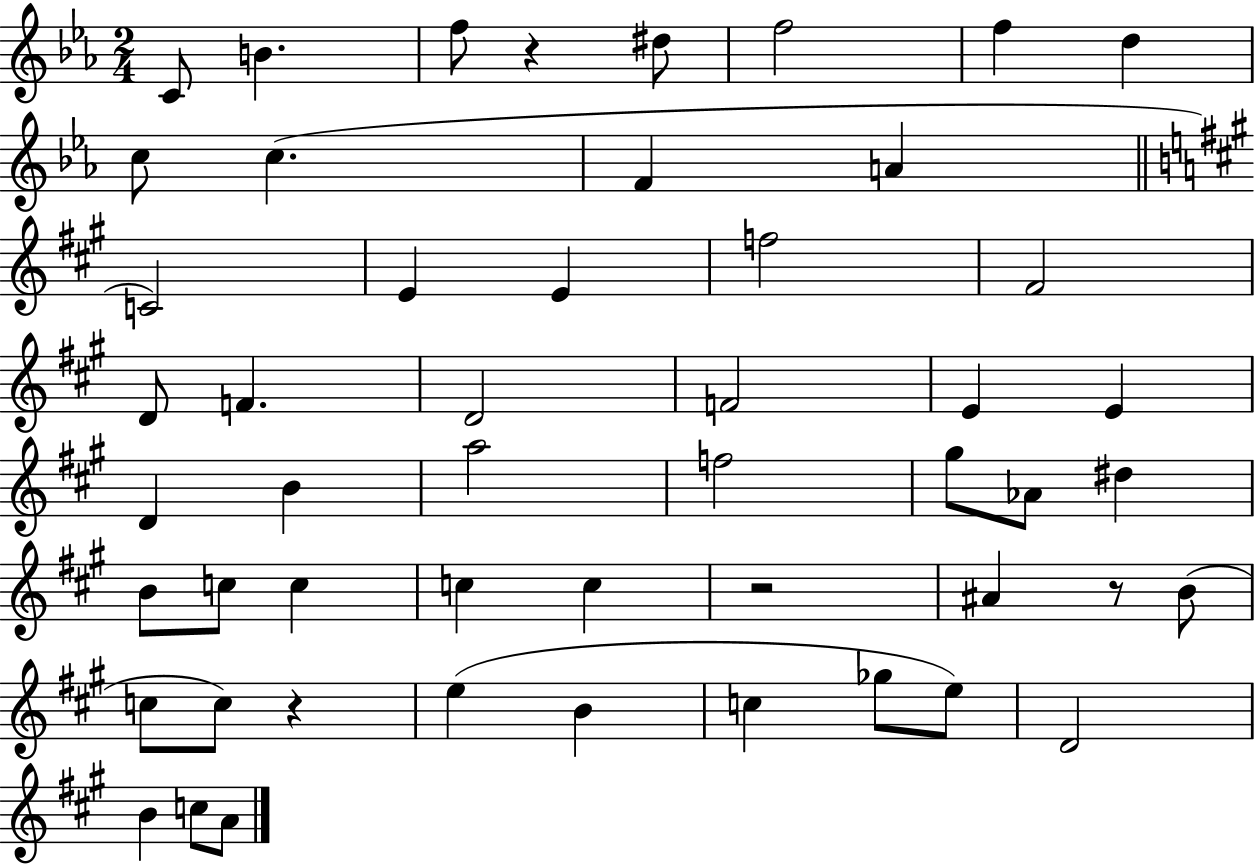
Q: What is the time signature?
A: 2/4